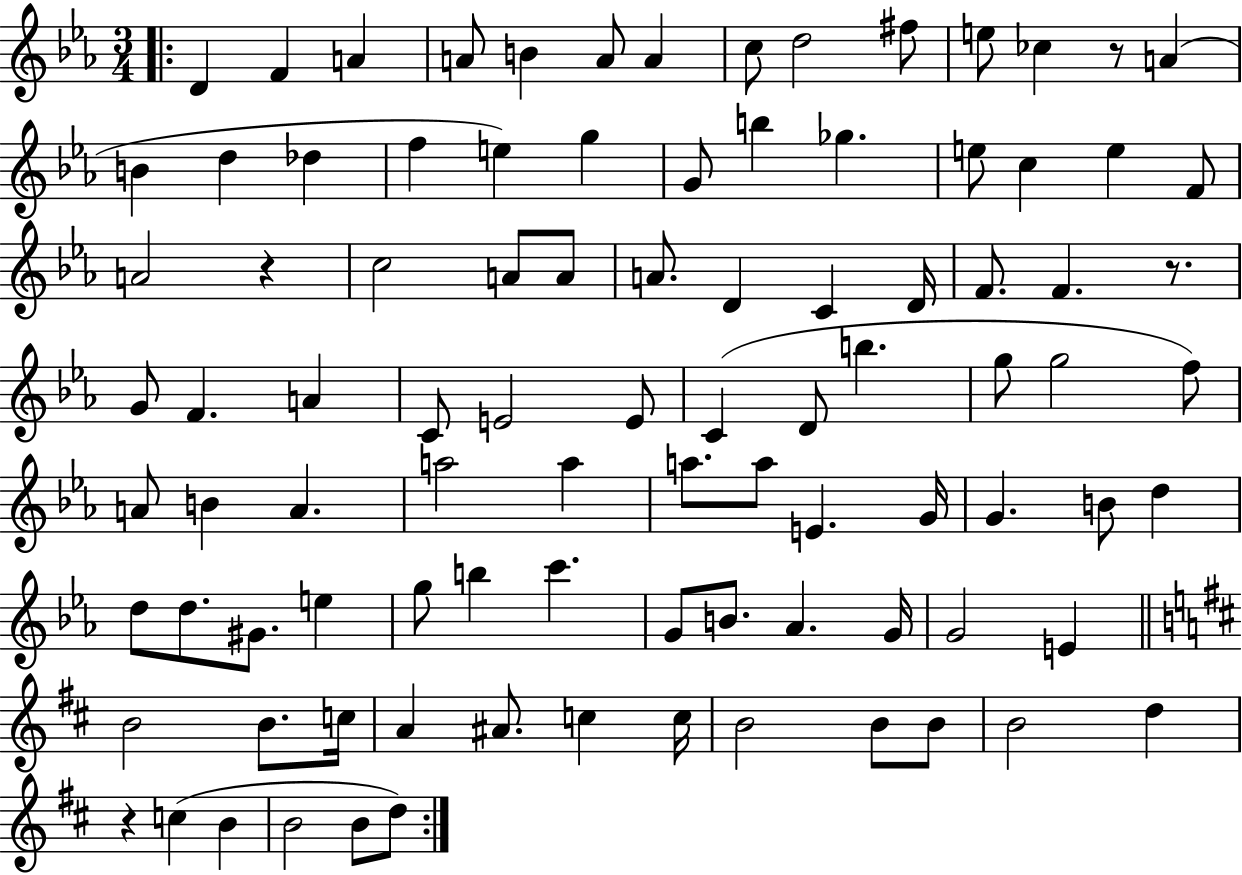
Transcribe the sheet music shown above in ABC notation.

X:1
T:
M:3/4
L:1/8
K:Eb
|: D2 F2 =A2 | =A =B2 =A =A2 | c d4 ^f | =e _c2 z (=A2 |
=B2 d2 _d2 | f2 =e2) g2 | G =b2 _g3 | =e c2 =e2 F |
=A4 z2 | c4 =A =A | =A3/2 D2 C2 D/2 | F3/2 F3 z3/2 |
G F3 =A2 | C =E4 =E | (C2 D =b3 | g g4 f) |
=A =B2 =A3 | =a4 =a2 | =a3/2 =a =E3 G/2 | G3 =B d2 |
d d3/2 ^G3/2 =e2 | g =b2 c'3 | G =B3/2 A3 G/2 | G4 =E2 ||
K:D
B4 B3/2 =c/2 | A2 ^A3/2 =c2 =c/2 | B4 B B | B4 d2 |
z2 (=c2 B2 | B4 B d) :|